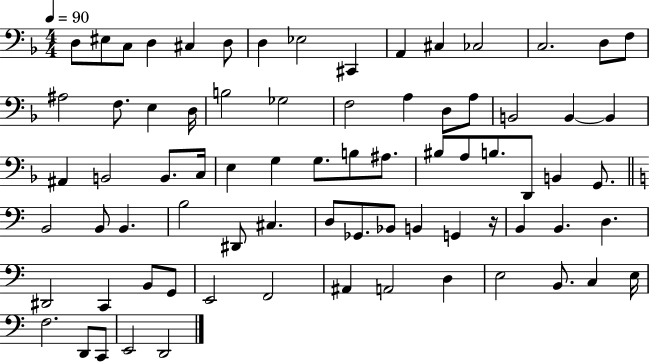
{
  \clef bass
  \numericTimeSignature
  \time 4/4
  \key f \major
  \tempo 4 = 90
  d8 eis8 c8 d4 cis4 d8 | d4 ees2 cis,4 | a,4 cis4 ces2 | c2. d8 f8 | \break ais2 f8. e4 d16 | b2 ges2 | f2 a4 d8 a8 | b,2 b,4~ b,4 | \break ais,4 b,2 b,8. c16 | e4 g4 g8. b8 ais8. | bis8 a8 b8. d,8 b,4 g,8. | \bar "||" \break \key c \major b,2 b,8 b,4. | b2 dis,8 cis4. | d8 ges,8. bes,8 b,4 g,4 r16 | b,4 b,4. d4. | \break dis,2 c,4 b,8 g,8 | e,2 f,2 | ais,4 a,2 d4 | e2 b,8. c4 e16 | \break f2. d,8 c,8 | e,2 d,2 | \bar "|."
}